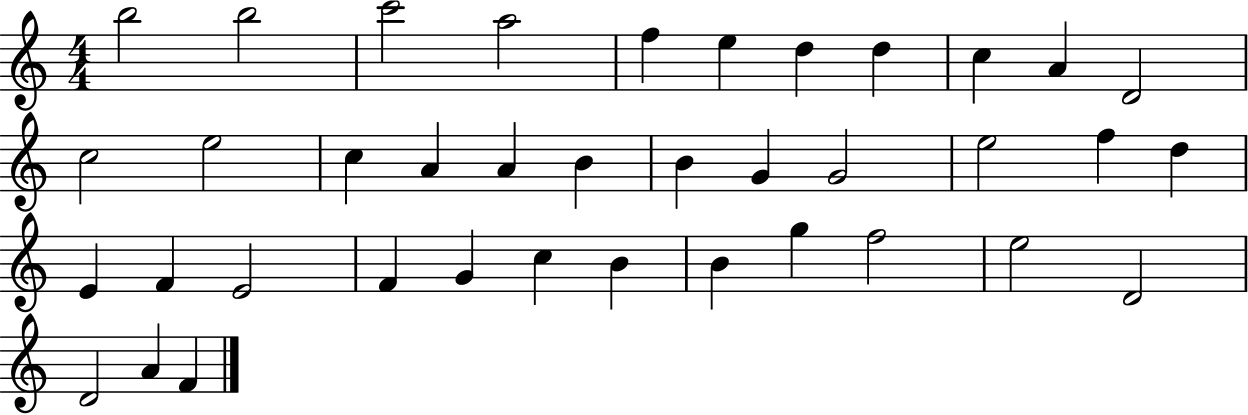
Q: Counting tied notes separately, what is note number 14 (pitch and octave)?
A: C5